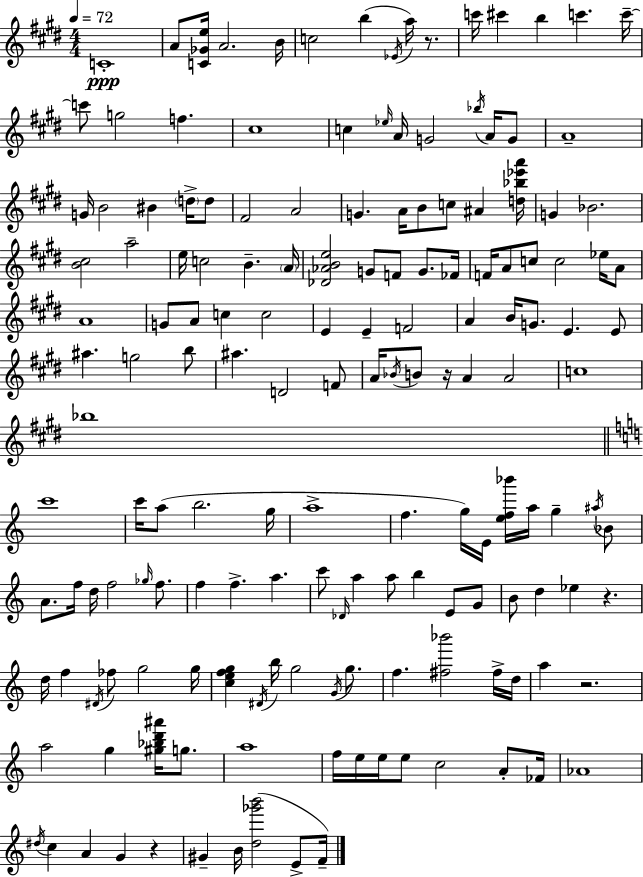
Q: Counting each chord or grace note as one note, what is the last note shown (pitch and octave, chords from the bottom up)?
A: F4